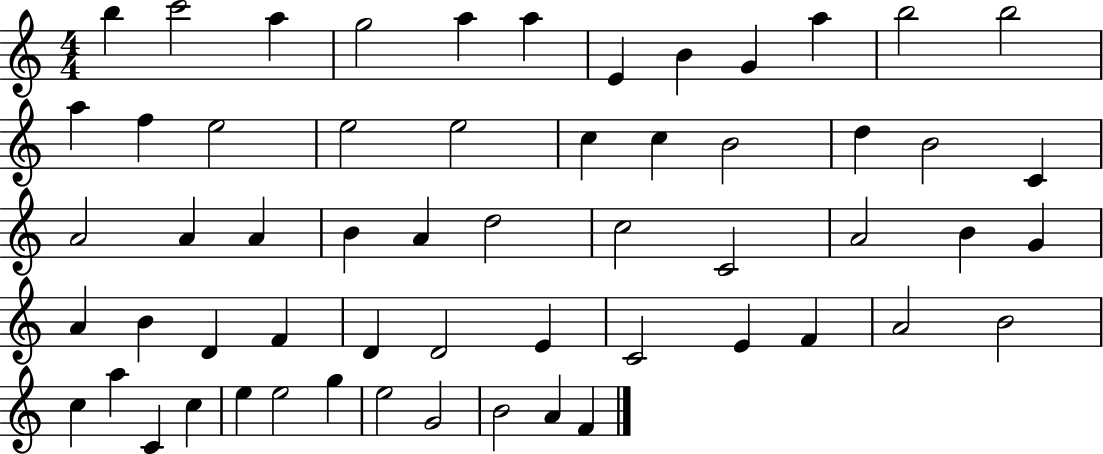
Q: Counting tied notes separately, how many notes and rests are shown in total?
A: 58